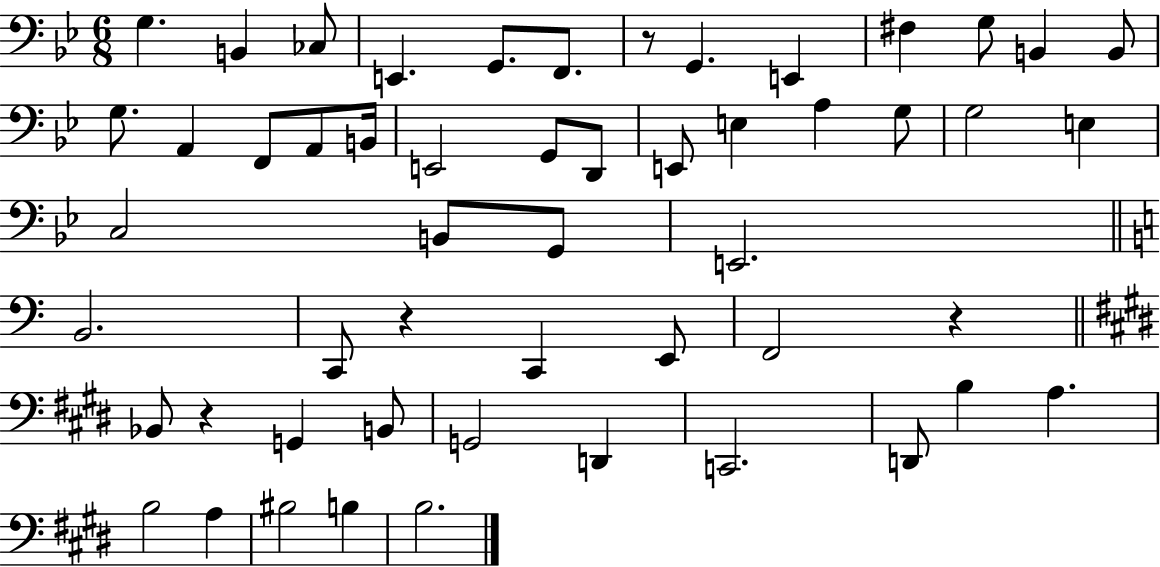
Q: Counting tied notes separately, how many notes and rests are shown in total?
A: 53